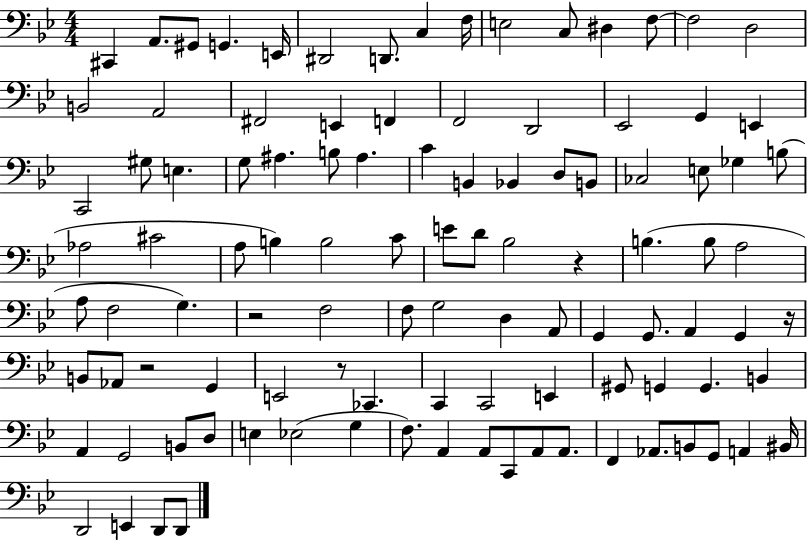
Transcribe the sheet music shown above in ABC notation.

X:1
T:
M:4/4
L:1/8
K:Bb clef=bass
^C,,2 A,,3/2 ^G,, =G,,3 =E,,/2 | ^D,,4 =D,,3/2 C,2 F,/2 | =E,4 C, ^D,2 F,- | F,4 D,4 |
=B,,4 A,,4 | ^F,,4 =E,,2 =F,,2 | F,,4 D,,4 | E,,4 G,,2 =E,,2 |
C,,4 ^G, =E,3 | G, ^A,3 =B, ^A,3 | C2 =B,,2 _B,,2 D, =B,, | _C,4 =E, _G,2 (=B, |
_A,4 ^C4 | A, =B,2) =B,4 C | =E D B,4 z2 | (=B,3 =B, A,4 |
A, F,4 G,3) | z4 F,4 | F, G,4 D,2 A,, | G,,2 G,,3/2 A,,2 G,,2 z/2 |
=B,, _A,, z4 G,,2 | =E,,4 z _C,,3 | C,,2 C,,4 =E,,2 | ^G,, =G,,2 =G,,3 =B,,2 |
A,,2 G,,4 =B,, D, | =E,2 (_E,4 G,2 | F,3/2) A,,2 A,, C,, A,, A,,3/2 | F,,2 _A,,3/2 =B,, G,, =A,,2 ^B,,/2 |
D,,4 =E,,2 D,, D,, |]